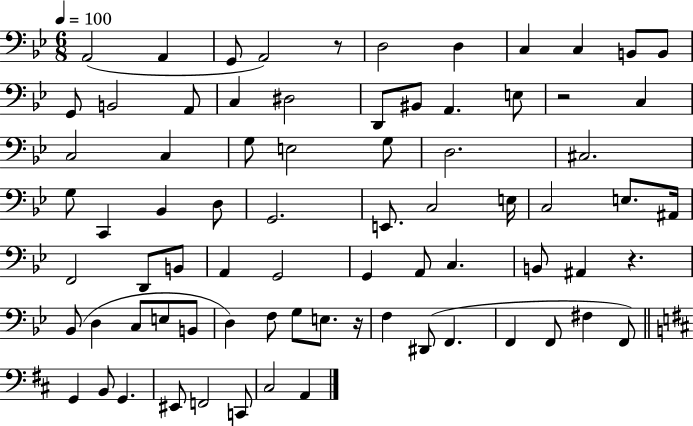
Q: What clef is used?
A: bass